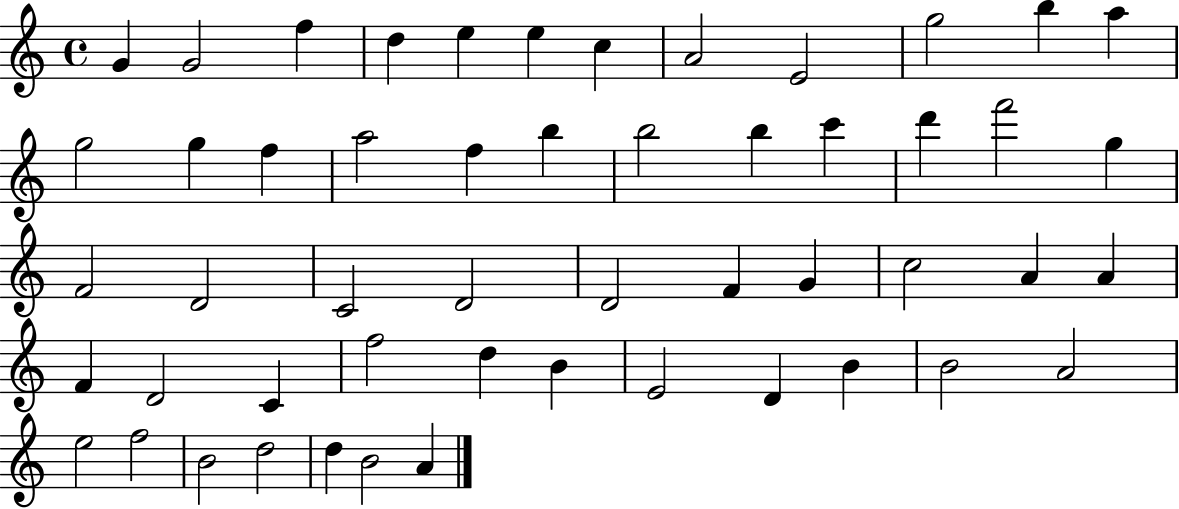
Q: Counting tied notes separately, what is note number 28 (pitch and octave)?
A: D4